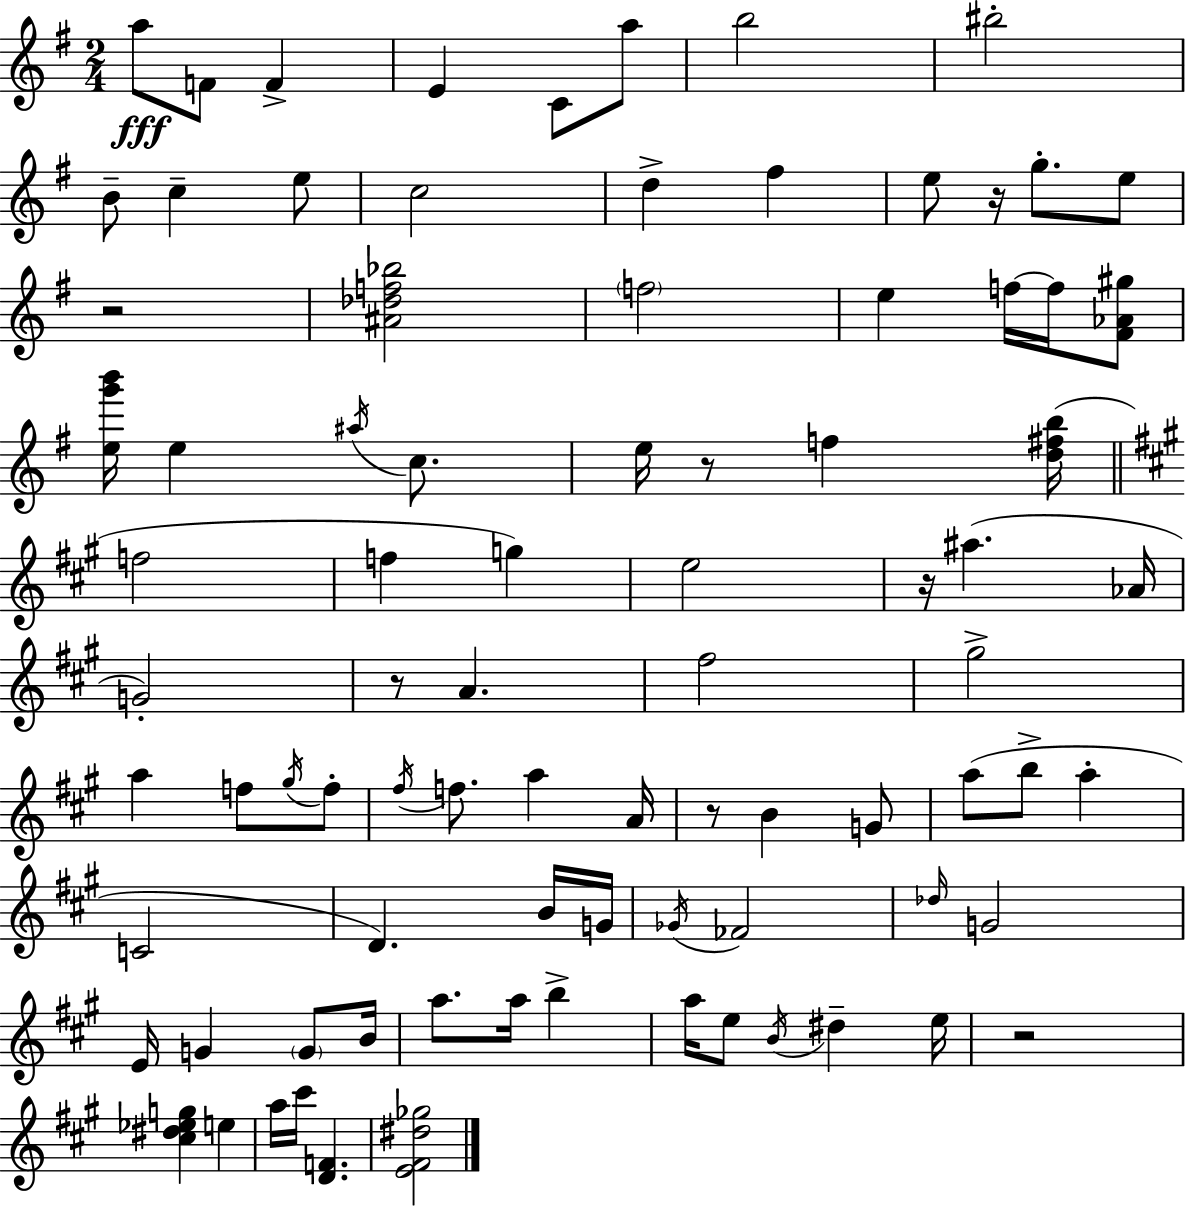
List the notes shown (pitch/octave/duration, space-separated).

A5/e F4/e F4/q E4/q C4/e A5/e B5/h B#5/h B4/e C5/q E5/e C5/h D5/q F#5/q E5/e R/s G5/e. E5/e R/h [A#4,Db5,F5,Bb5]/h F5/h E5/q F5/s F5/s [F#4,Ab4,G#5]/e [E5,G6,B6]/s E5/q {A#5/s} C5/e. E5/s R/e F5/q [D5,F#5,B5]/s F5/h F5/q G5/q E5/h R/s A#5/q. Ab4/s G4/h R/e A4/q. F#5/h G#5/h A5/q F5/e {G#5/s} F5/e {F#5/s} F5/e. A5/q A4/s R/e B4/q G4/e A5/e B5/e A5/q C4/h D4/q. B4/s G4/s {Gb4/s} Fb4/h {Db5/s} G4/h E4/s G4/q G4/e B4/s A5/e. A5/s B5/q A5/s E5/e {B4/s} D#5/q E5/s R/h [C#5,D#5,Eb5,G5]/q E5/q A5/s C#6/s [D4,F4]/q. [E4,F#4,D#5,Gb5]/h